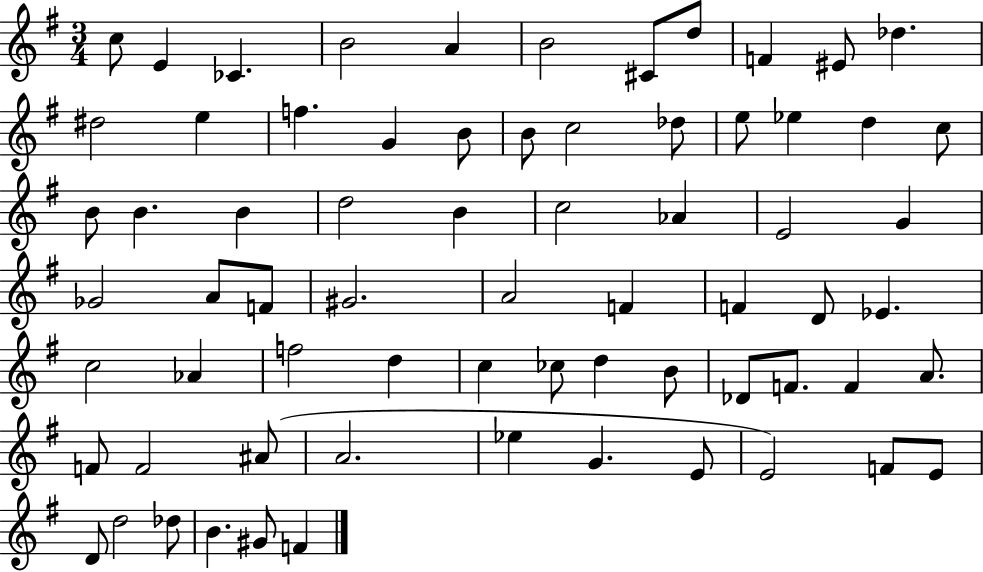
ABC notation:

X:1
T:
M:3/4
L:1/8
K:G
c E2 _C3 | B4 A2 | B4 ^C d | =F2 ^E _d3 |
^d4 e2 | =f3 G2 B | B c4 _d | e _e2 d2 c |
B B3 B2 | d4 B2 | c4 _A2 | E4 G2 |
_G4 A =F | ^G6 | A4 =F2 | =F2 D _E3 |
c4 _A2 | =f4 d2 | c2 _c d2 B | _D =F3/2 =F2 A3/2 |
=F =F4 (^A | A6 | _e2 G3 =E | E4) =F E |
D d4 _d | B3 ^G =F2 |]